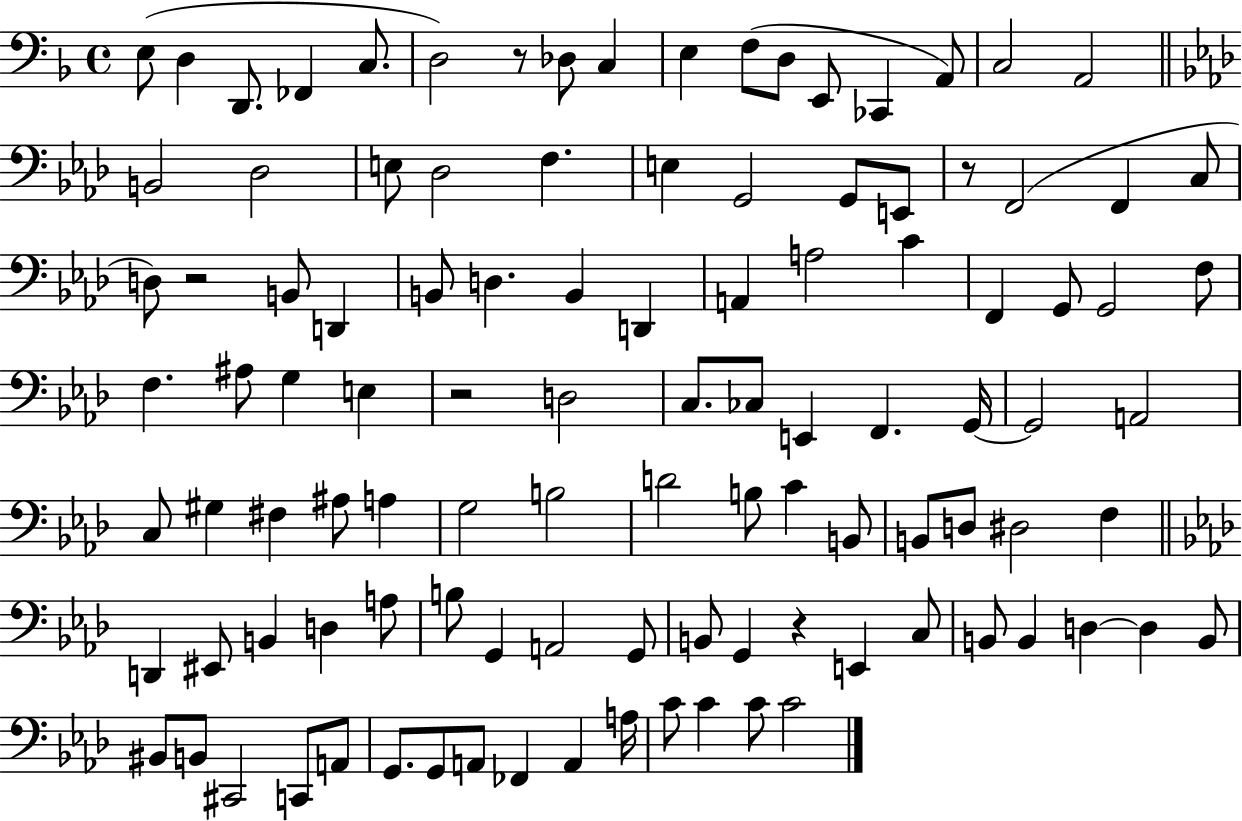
{
  \clef bass
  \time 4/4
  \defaultTimeSignature
  \key f \major
  e8( d4 d,8. fes,4 c8. | d2) r8 des8 c4 | e4 f8( d8 e,8 ces,4 a,8) | c2 a,2 | \break \bar "||" \break \key aes \major b,2 des2 | e8 des2 f4. | e4 g,2 g,8 e,8 | r8 f,2( f,4 c8 | \break d8) r2 b,8 d,4 | b,8 d4. b,4 d,4 | a,4 a2 c'4 | f,4 g,8 g,2 f8 | \break f4. ais8 g4 e4 | r2 d2 | c8. ces8 e,4 f,4. g,16~ | g,2 a,2 | \break c8 gis4 fis4 ais8 a4 | g2 b2 | d'2 b8 c'4 b,8 | b,8 d8 dis2 f4 | \break \bar "||" \break \key f \minor d,4 eis,8 b,4 d4 a8 | b8 g,4 a,2 g,8 | b,8 g,4 r4 e,4 c8 | b,8 b,4 d4~ d4 b,8 | \break bis,8 b,8 cis,2 c,8 a,8 | g,8. g,8 a,8 fes,4 a,4 a16 | c'8 c'4 c'8 c'2 | \bar "|."
}